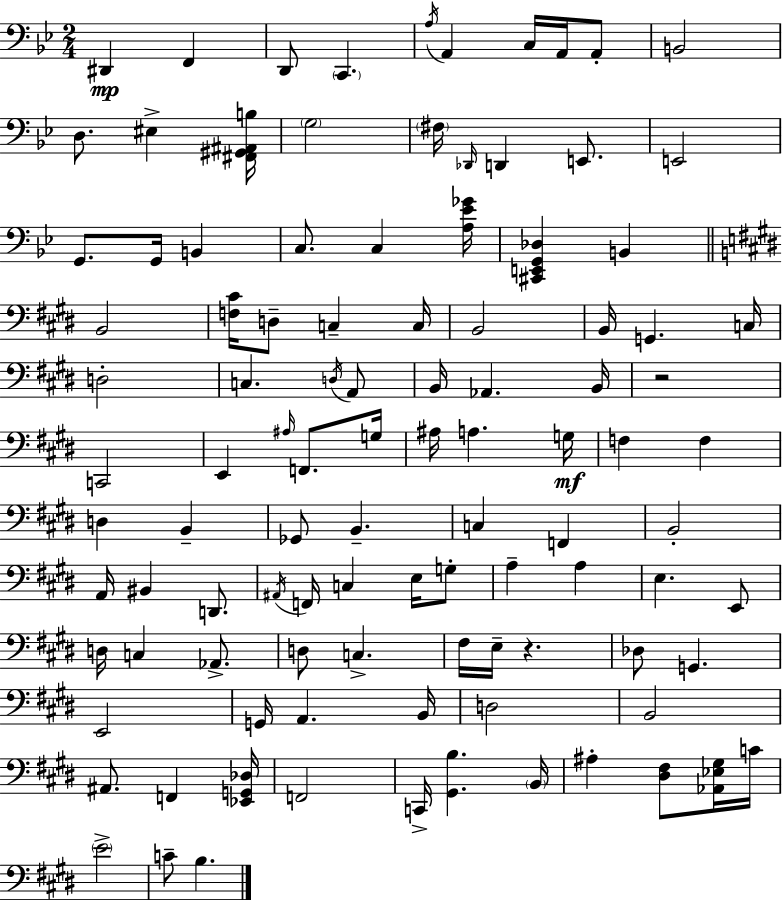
D#2/q F2/q D2/e C2/q. {A3/s} A2/q C3/s A2/s A2/e B2/h D3/e. E#3/q [F#2,G#2,A#2,B3]/s G3/h F#3/s {Db2/s} D2/q E2/e. E2/h G2/e. G2/s B2/q C3/e. C3/q [A3,Eb4,Gb4]/s [C#2,E2,G2,Db3]/q B2/q B2/h [F3,C#4]/s D3/e C3/q C3/s B2/h B2/s G2/q. C3/s D3/h C3/q. {D3/s} A2/e B2/s Ab2/q. B2/s R/h C2/h E2/q {A#3/s} F2/e. G3/s A#3/s A3/q. G3/s F3/q F3/q D3/q B2/q Gb2/e B2/q. C3/q F2/q B2/h A2/s B#2/q D2/e. {A#2/s} F2/s C3/q E3/s G3/e A3/q A3/q E3/q. E2/e D3/s C3/q Ab2/e. D3/e C3/q. F#3/s E3/s R/q. Db3/e G2/q. E2/h G2/s A2/q. B2/s D3/h B2/h A#2/e. F2/q [Eb2,G2,Db3]/s F2/h C2/s [G#2,B3]/q. B2/s A#3/q [D#3,F#3]/e [Ab2,Eb3,G#3]/s C4/s E4/h C4/e B3/q.